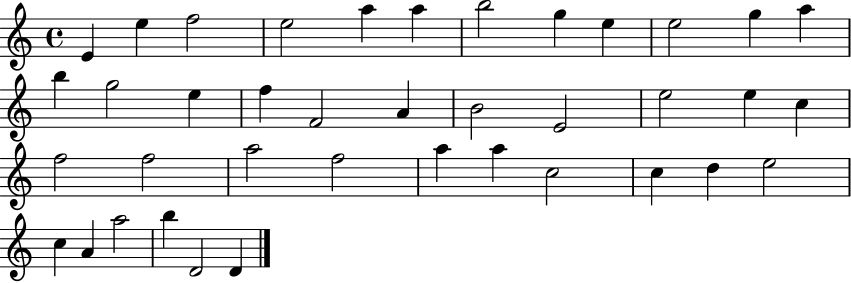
{
  \clef treble
  \time 4/4
  \defaultTimeSignature
  \key c \major
  e'4 e''4 f''2 | e''2 a''4 a''4 | b''2 g''4 e''4 | e''2 g''4 a''4 | \break b''4 g''2 e''4 | f''4 f'2 a'4 | b'2 e'2 | e''2 e''4 c''4 | \break f''2 f''2 | a''2 f''2 | a''4 a''4 c''2 | c''4 d''4 e''2 | \break c''4 a'4 a''2 | b''4 d'2 d'4 | \bar "|."
}